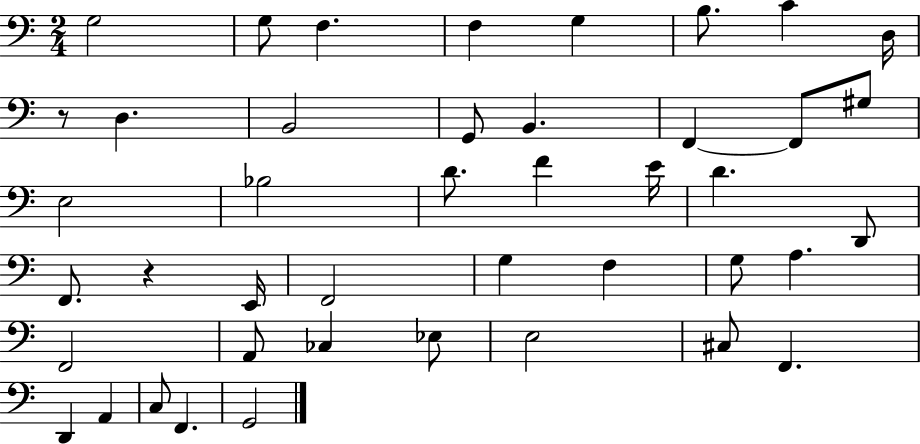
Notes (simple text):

G3/h G3/e F3/q. F3/q G3/q B3/e. C4/q D3/s R/e D3/q. B2/h G2/e B2/q. F2/q F2/e G#3/e E3/h Bb3/h D4/e. F4/q E4/s D4/q. D2/e F2/e. R/q E2/s F2/h G3/q F3/q G3/e A3/q. F2/h A2/e Cb3/q Eb3/e E3/h C#3/e F2/q. D2/q A2/q C3/e F2/q. G2/h